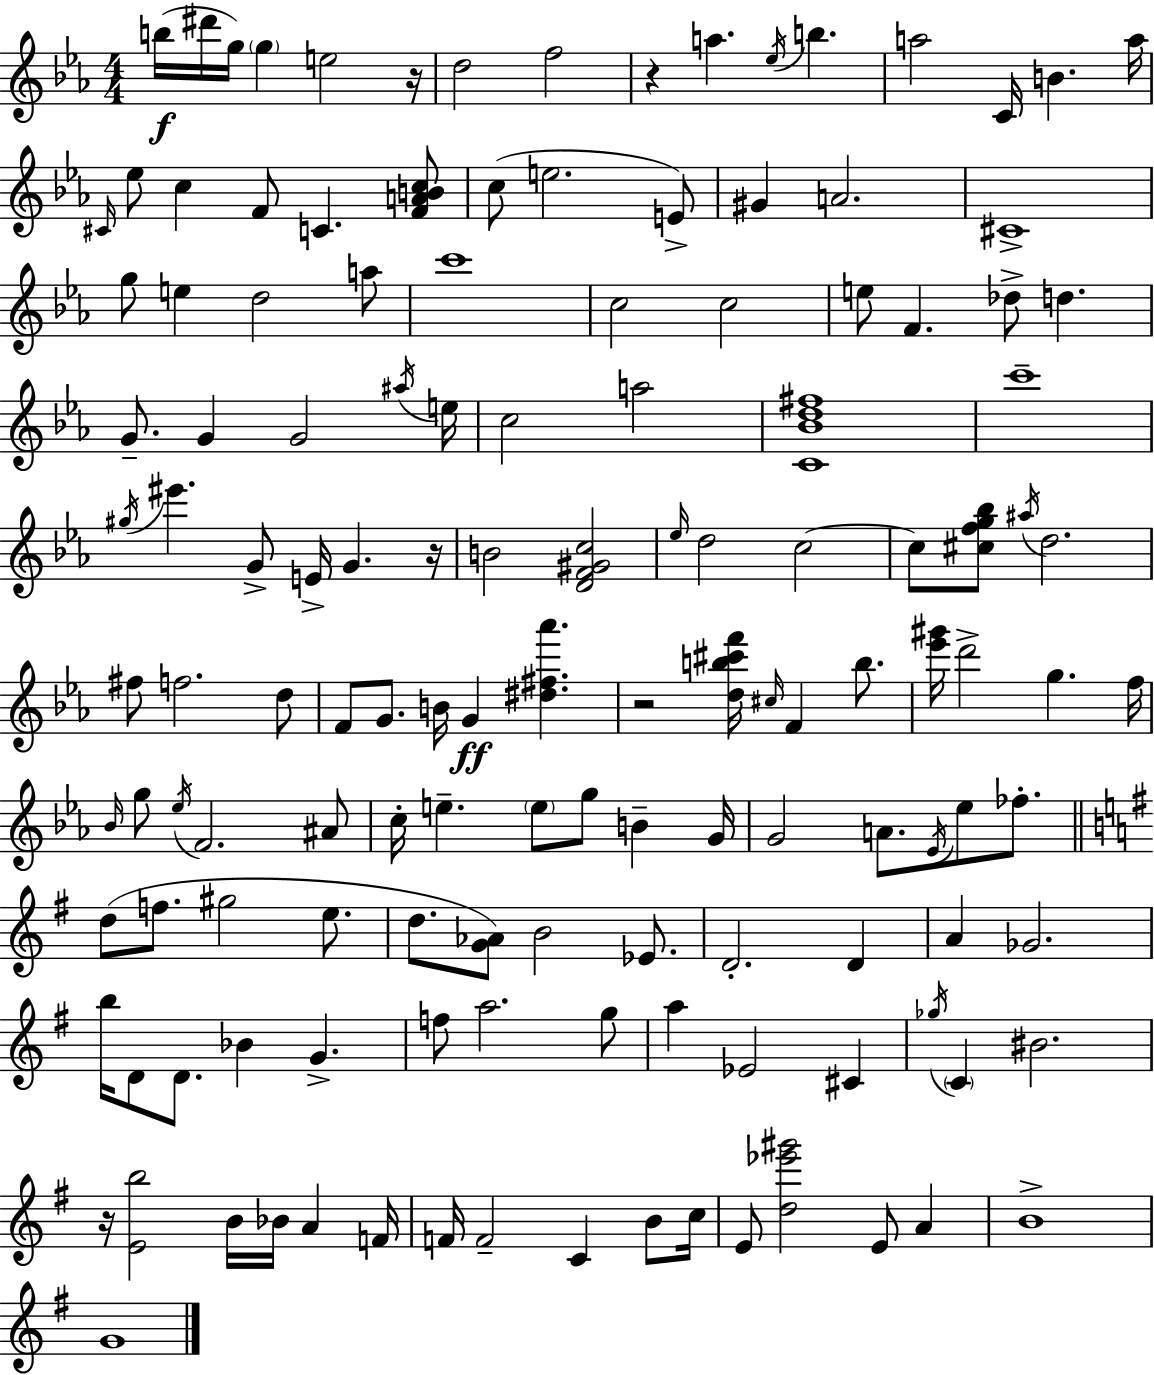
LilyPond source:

{
  \clef treble
  \numericTimeSignature
  \time 4/4
  \key c \minor
  b''16(\f dis'''16 g''16) \parenthesize g''4 e''2 r16 | d''2 f''2 | r4 a''4. \acciaccatura { ees''16 } b''4. | a''2 c'16 b'4. a''16 | \break \grace { cis'16 } ees''8 c''4 f'8 c'4. <f' a' b' c''>8 | c''8( e''2. e'8->) | gis'4 a'2. | cis'1-> | \break g''8 e''4 d''2 a''8 | c'''1 | c''2 c''2 | e''8 f'4. des''8-> d''4. | \break g'8.-- g'4 g'2 \acciaccatura { ais''16 } e''16 | c''2 a''2 | <c' bes' d'' fis''>1 | c'''1-- | \break \acciaccatura { gis''16 } eis'''4. g'8-> e'16-> g'4. r16 | b'2 <d' f' gis' c''>2 | \grace { ees''16 } d''2 c''2~ | c''8 <cis'' f'' g'' bes''>8 \acciaccatura { ais''16 } d''2. | \break fis''8 f''2. d''8 | f'8 g'8. b'16 g'4\ff <dis'' fis'' aes'''>4. | r2 <d'' b'' cis''' f'''>16 \grace { cis''16 } f'4 b''8. | <ees''' gis'''>16 d'''2-> g''4. f''16 | \break \grace { bes'16 } g''8 \acciaccatura { ees''16 } f'2. ais'8 | c''16-. e''4.-- \parenthesize e''8 g''8 b'4-- g'16 | g'2 a'8. \acciaccatura { ees'16 } ees''8 fes''8.-. | \bar "||" \break \key g \major d''8( f''8. gis''2 e''8. | d''8. <g' aes'>8) b'2 ees'8. | d'2.-. d'4 | a'4 ges'2. | \break b''16 d'8 d'8. bes'4 g'4.-> | f''8 a''2. g''8 | a''4 ees'2 cis'4 | \acciaccatura { ges''16 } \parenthesize c'4 bis'2. | \break r16 <e' b''>2 b'16 bes'16 a'4 f'16 | f'16 f'2-- c'4 b'8 c''16 | e'8 <d'' ees''' gis'''>2 e'8 a'4 | b'1-> | \break g'1 | \bar "|."
}